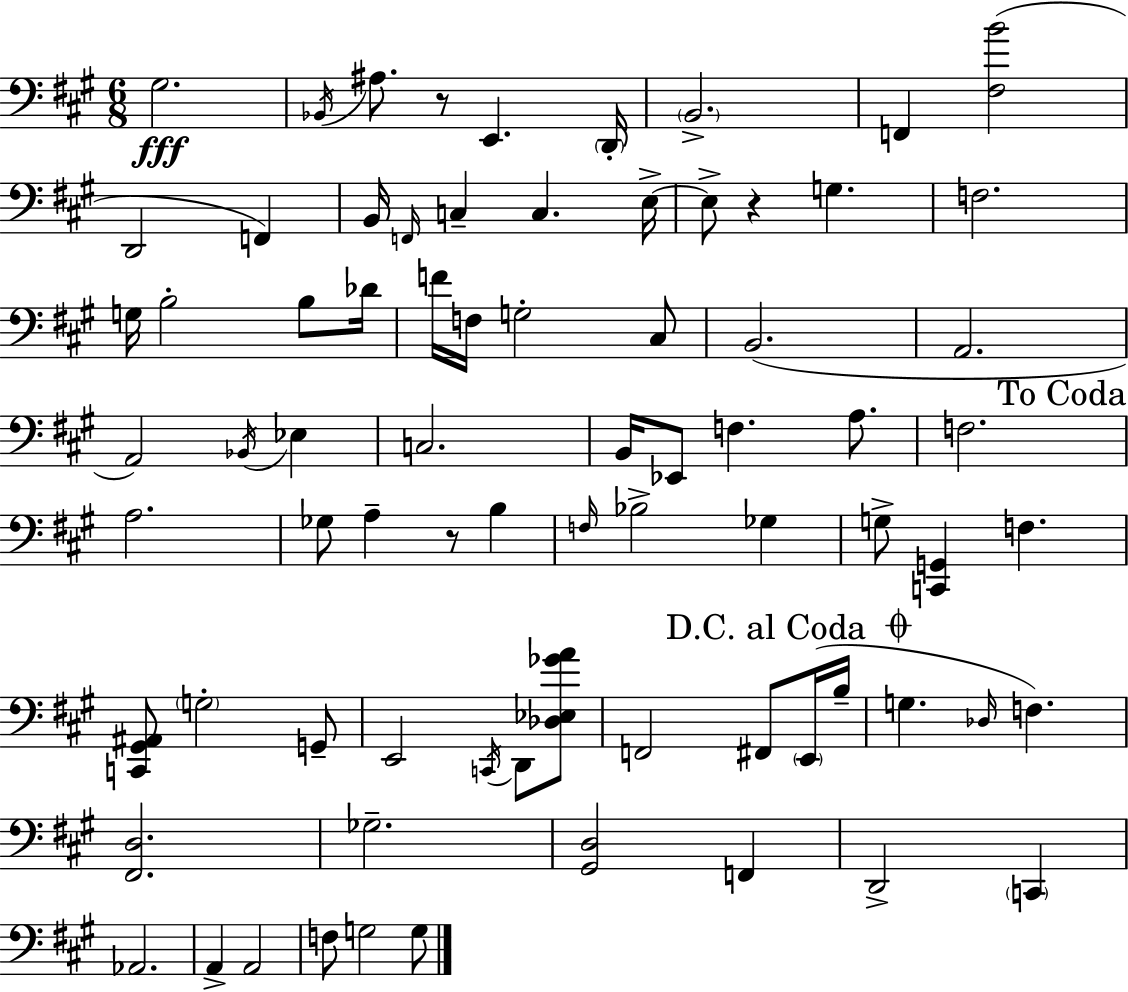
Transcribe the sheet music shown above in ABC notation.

X:1
T:
M:6/8
L:1/8
K:A clef=bass
!fff!G,6 | {/_B,,/2} ^A,3/2 z E,,3 .D,,/2 | !accent!B,,6 | =F,,2 ([^F,B]4 |
D,,4 =F,,2) | B,,/2 {=F,,/2} !tenuto!=C,2 =C,3 !accent!E,/2- | !accent!E, z2 =G,3 | =F,6 |
=G,/2 .B,4 B, _D/2 | =F/2 =F,/2 .=G,4 C, | (B,,6 | A,,6 |
A,,4) {/_B,,/2} _E,2 | =C,6 | B,,/2 _E,, =F,3 A,3/2 | =F,6 "^To Coda"|
A,6 | _G, !tenuto!A,2 z B,2 | {=F,/2} !accent!_B,4 _G,2 | !accent!=G, [=C,,=G,,]2 =F,3 |
[=C,,G,,^A,,] .=G,4 !tenuto!=G,, | E,,4 {/=C,,/2} D,, [_D,_E,_GA] | =F,,4 ^F,, (E,,/2 !tenuto!B,/2 "^D.C. al Coda"| !coda!=G,3 {_D,/2} =F,3) |
[F,,D,]6 | !tenuto!_G,6 | [G,,D,]4 =F,,2 | !accent!D,,4 =C,,2 |
_A,,6 | !accent!A,,2 A,,4 | =F, =G,4 =G, |]